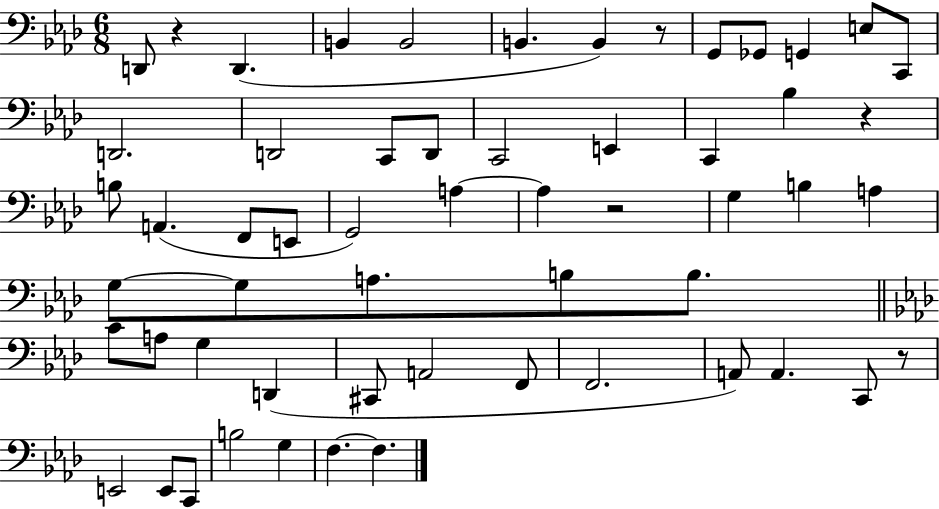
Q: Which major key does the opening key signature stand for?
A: Ab major